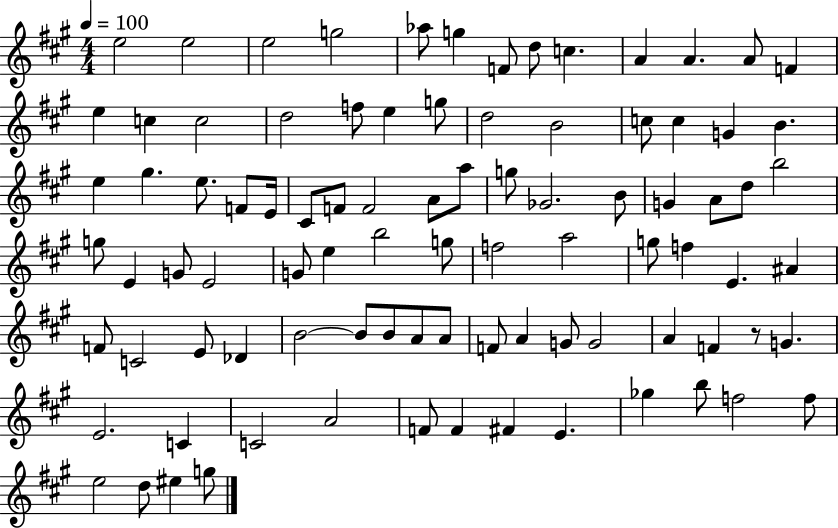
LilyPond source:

{
  \clef treble
  \numericTimeSignature
  \time 4/4
  \key a \major
  \tempo 4 = 100
  e''2 e''2 | e''2 g''2 | aes''8 g''4 f'8 d''8 c''4. | a'4 a'4. a'8 f'4 | \break e''4 c''4 c''2 | d''2 f''8 e''4 g''8 | d''2 b'2 | c''8 c''4 g'4 b'4. | \break e''4 gis''4. e''8. f'8 e'16 | cis'8 f'8 f'2 a'8 a''8 | g''8 ges'2. b'8 | g'4 a'8 d''8 b''2 | \break g''8 e'4 g'8 e'2 | g'8 e''4 b''2 g''8 | f''2 a''2 | g''8 f''4 e'4. ais'4 | \break f'8 c'2 e'8 des'4 | b'2~ b'8 b'8 a'8 a'8 | f'8 a'4 g'8 g'2 | a'4 f'4 r8 g'4. | \break e'2. c'4 | c'2 a'2 | f'8 f'4 fis'4 e'4. | ges''4 b''8 f''2 f''8 | \break e''2 d''8 eis''4 g''8 | \bar "|."
}